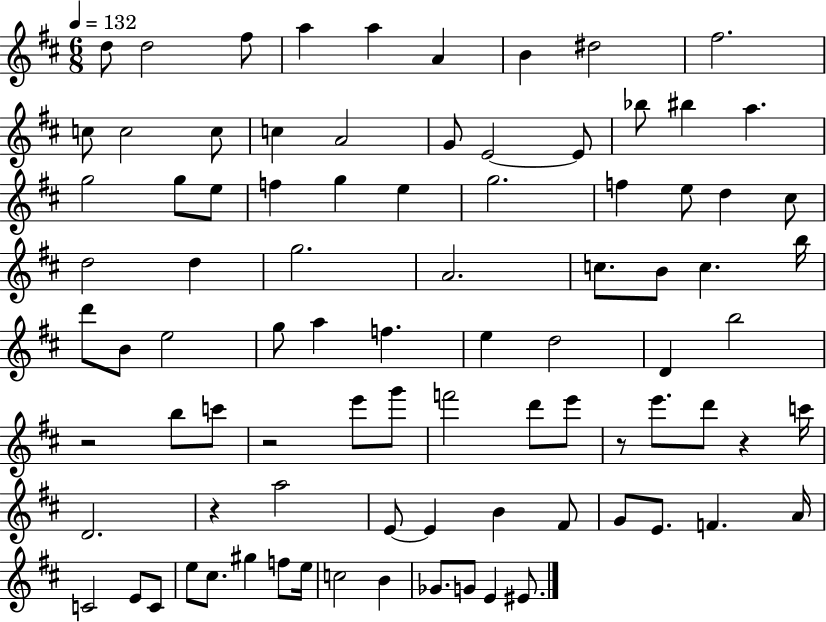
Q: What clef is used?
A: treble